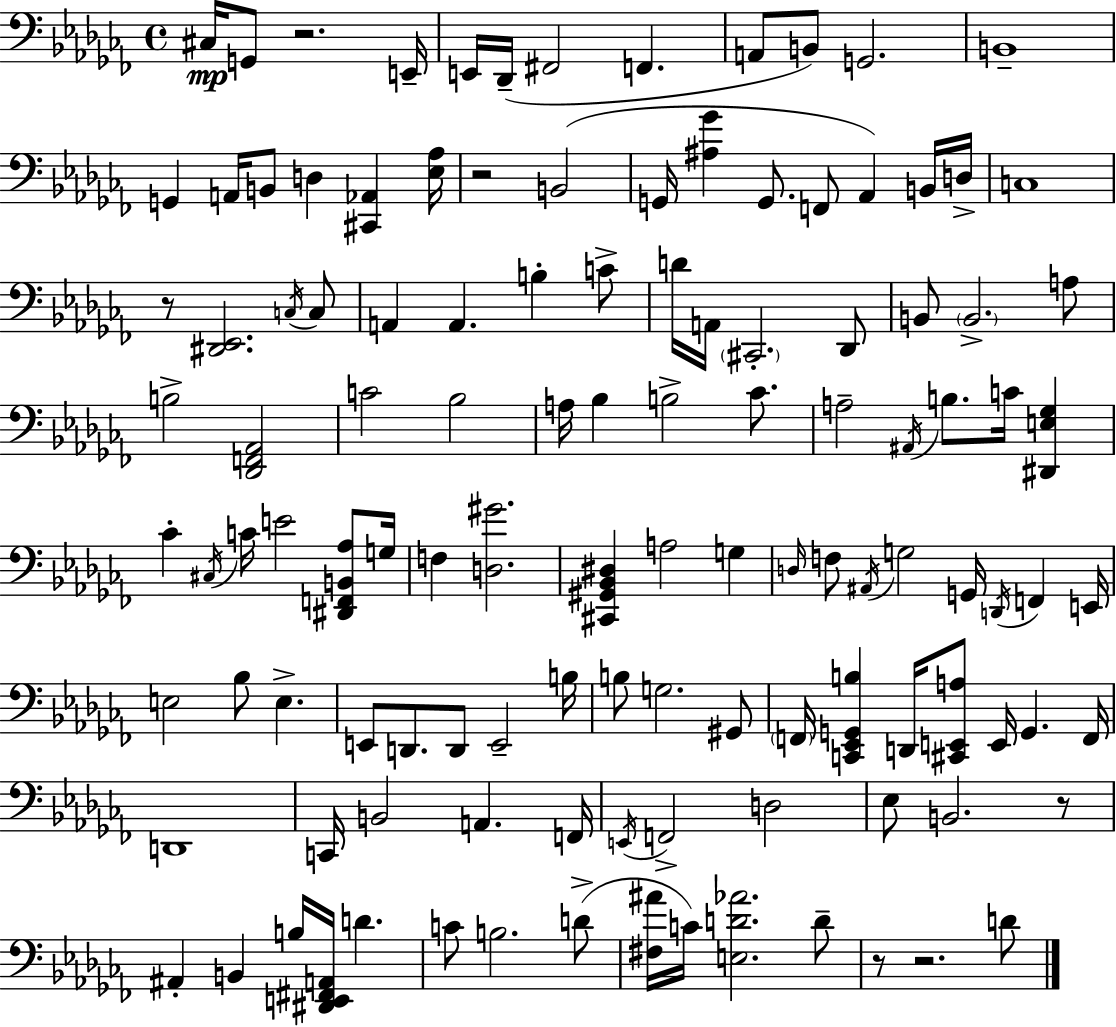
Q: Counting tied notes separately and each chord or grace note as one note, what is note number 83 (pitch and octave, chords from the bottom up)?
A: G#2